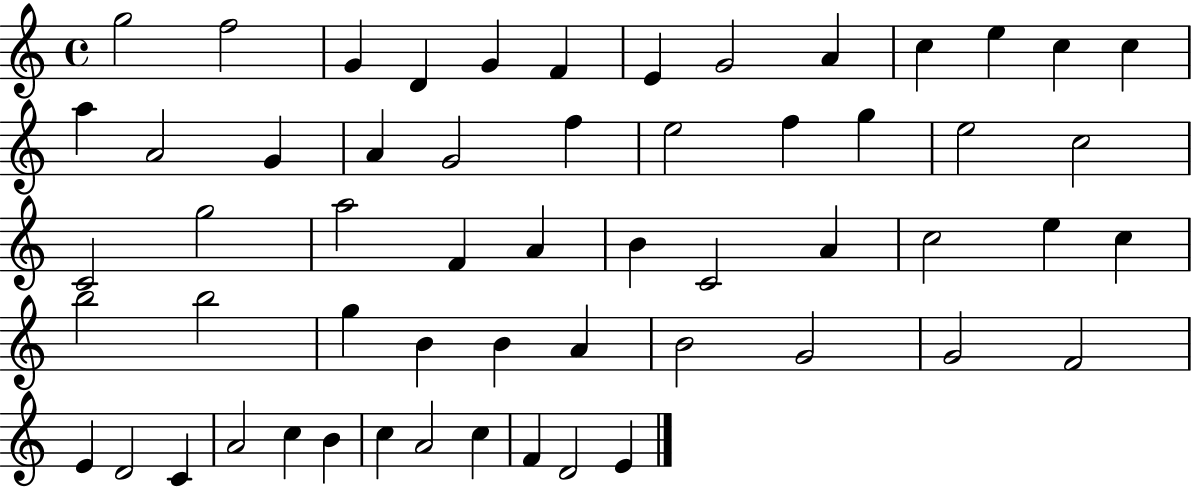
G5/h F5/h G4/q D4/q G4/q F4/q E4/q G4/h A4/q C5/q E5/q C5/q C5/q A5/q A4/h G4/q A4/q G4/h F5/q E5/h F5/q G5/q E5/h C5/h C4/h G5/h A5/h F4/q A4/q B4/q C4/h A4/q C5/h E5/q C5/q B5/h B5/h G5/q B4/q B4/q A4/q B4/h G4/h G4/h F4/h E4/q D4/h C4/q A4/h C5/q B4/q C5/q A4/h C5/q F4/q D4/h E4/q